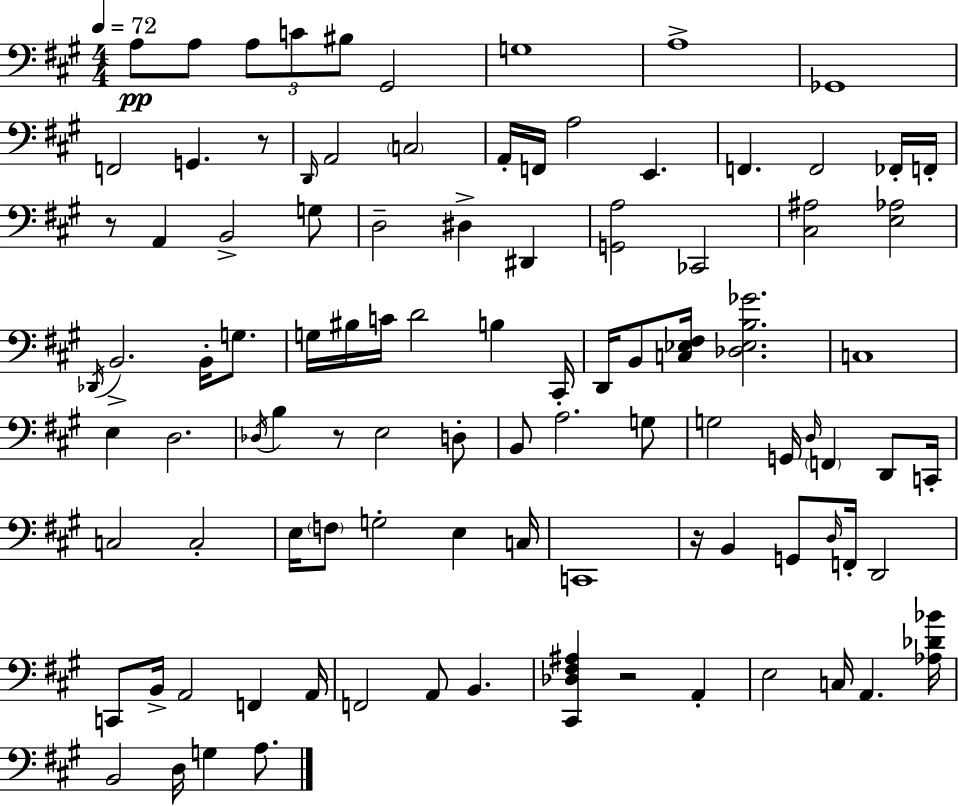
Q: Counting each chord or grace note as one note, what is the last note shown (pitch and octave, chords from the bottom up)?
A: A3